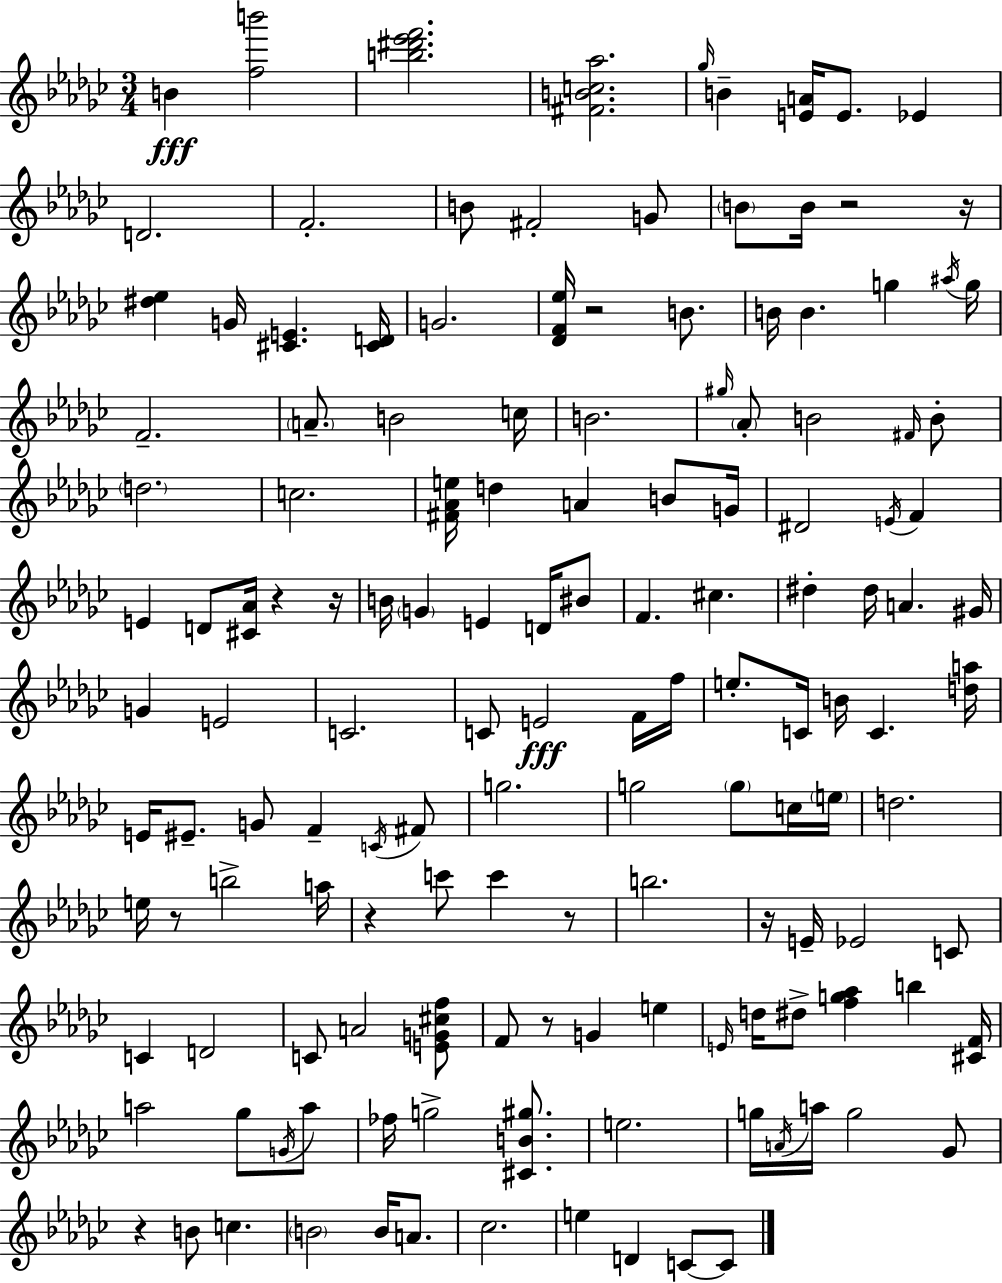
{
  \clef treble
  \numericTimeSignature
  \time 3/4
  \key ees \minor
  b'4\fff <f'' b'''>2 | <b'' dis''' ees''' f'''>2. | <fis' b' c'' aes''>2. | \grace { ges''16 } b'4-- <e' a'>16 e'8. ees'4 | \break d'2. | f'2.-. | b'8 fis'2-. g'8 | \parenthesize b'8 b'16 r2 r16 | \break <dis'' ees''>4 g'16 <cis' e'>4. <cis' d'>16 | g'2. | <des' f' ees''>16 r2 b'8. | b'16 b'4. g''4 \acciaccatura { ais''16 } g''16 | \break f'2.-- | \parenthesize a'8.-- b'2 c''16 | b'2. | \grace { gis''16 } \parenthesize aes'8-. b'2 \grace { fis'16 } b'8-. | \break \parenthesize d''2. | c''2. | <fis' aes' e''>16 d''4 a'4 b'8 g'16 | dis'2 \acciaccatura { e'16 } f'4 | \break e'4 d'8 <cis' aes'>16 r4 r16 | b'16 \parenthesize g'4 e'4 d'16 bis'8 | f'4. cis''4. | dis''4-. dis''16 a'4. gis'16 | \break g'4 e'2 | c'2. | c'8 e'2\fff f'16 f''16 | e''8.-. c'16 b'16 c'4. <d'' a''>16 | \break e'16 eis'8.-- g'8 f'4-- \acciaccatura { c'16 } fis'8 | g''2. | g''2 \parenthesize g''8 c''16 \parenthesize e''16 | d''2. | \break e''16 r8 b''2-> a''16 | r4 c'''8 c'''4 r8 | b''2. | r16 e'16-- ees'2 c'8 | \break c'4 d'2 | c'8 a'2 <e' g' cis'' f''>8 | f'8 r8 g'4 e''4 | \grace { e'16 } d''16 dis''8-> <f'' g'' aes''>4 b''4 <cis' f'>16 | \break a''2 ges''8 \acciaccatura { g'16 } a''8 | fes''16 g''2-> <cis' b' gis''>8. | e''2. | g''16 \acciaccatura { a'16 } a''16 g''2 ges'8 | \break r4 b'8 c''4. | \parenthesize b'2 b'16 a'8. | ces''2. | e''4 d'4 c'8~ c'8 | \break \bar "|."
}